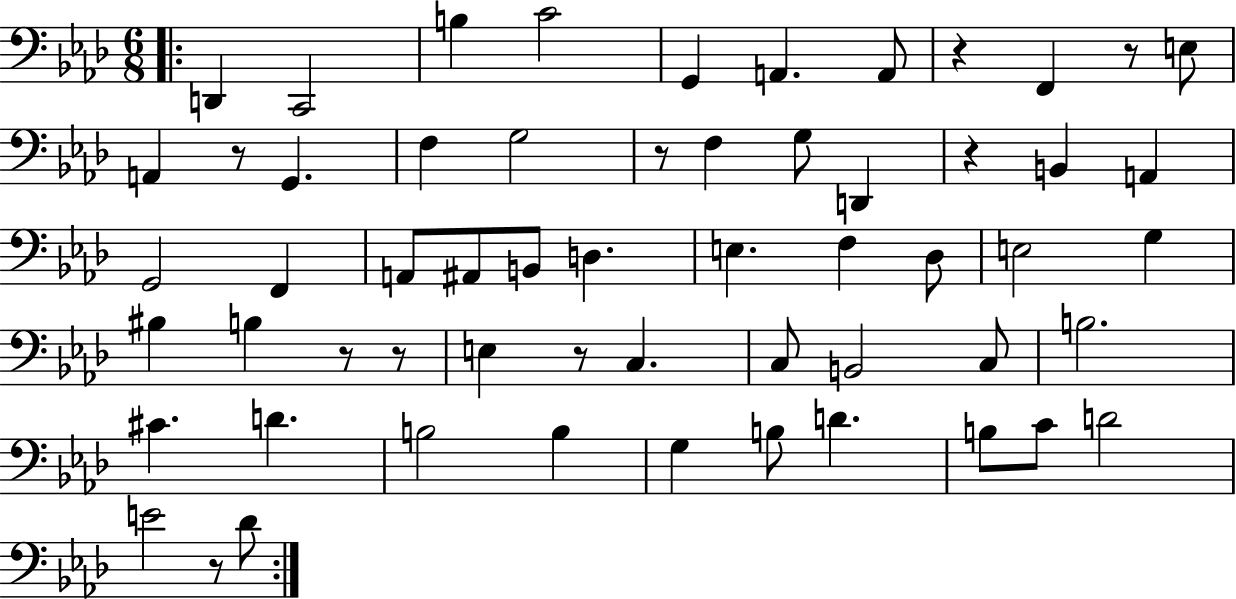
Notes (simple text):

D2/q C2/h B3/q C4/h G2/q A2/q. A2/e R/q F2/q R/e E3/e A2/q R/e G2/q. F3/q G3/h R/e F3/q G3/e D2/q R/q B2/q A2/q G2/h F2/q A2/e A#2/e B2/e D3/q. E3/q. F3/q Db3/e E3/h G3/q B#3/q B3/q R/e R/e E3/q R/e C3/q. C3/e B2/h C3/e B3/h. C#4/q. D4/q. B3/h B3/q G3/q B3/e D4/q. B3/e C4/e D4/h E4/h R/e Db4/e